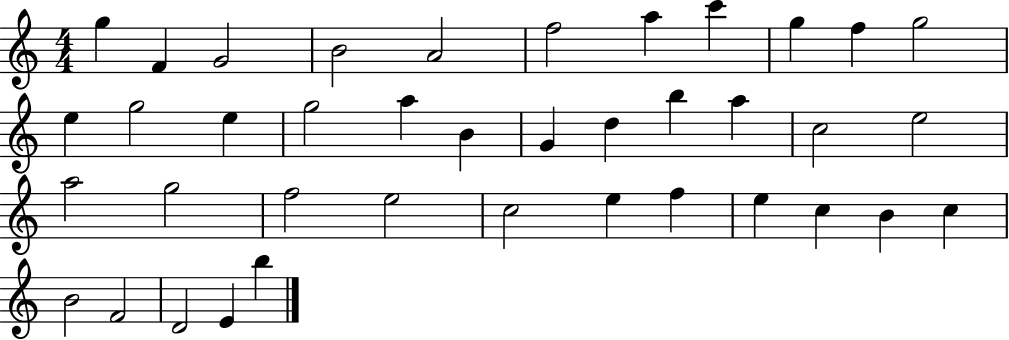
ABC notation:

X:1
T:
M:4/4
L:1/8
K:C
g2 F2 G4 | B4 A4 | f4 a2 c'2 | g2 f2 g4 |
e2 g4 e2 | g4 a2 B2 | G2 d2 b2 a2 | c4 e4 |
a4 g4 | f4 e4 | c4 e2 f2 | e2 c2 B2 c2 |
B4 F4 | D4 E2 b2 |]